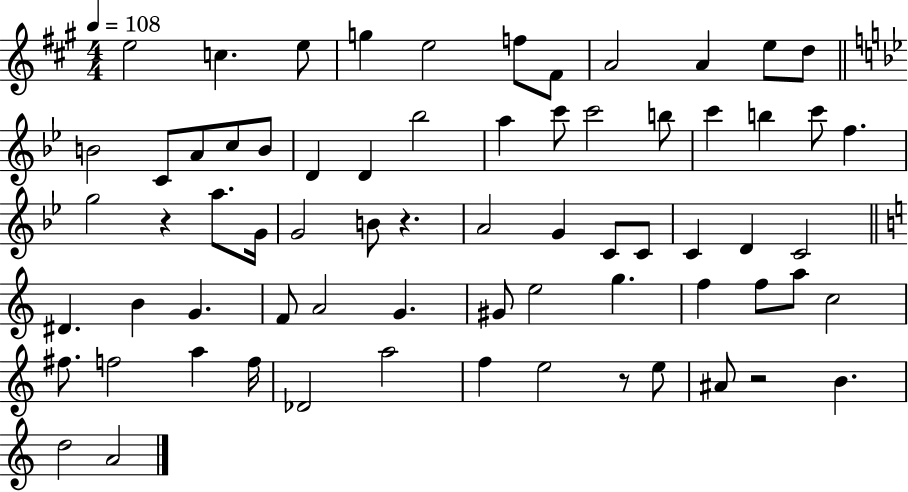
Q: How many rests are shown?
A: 4